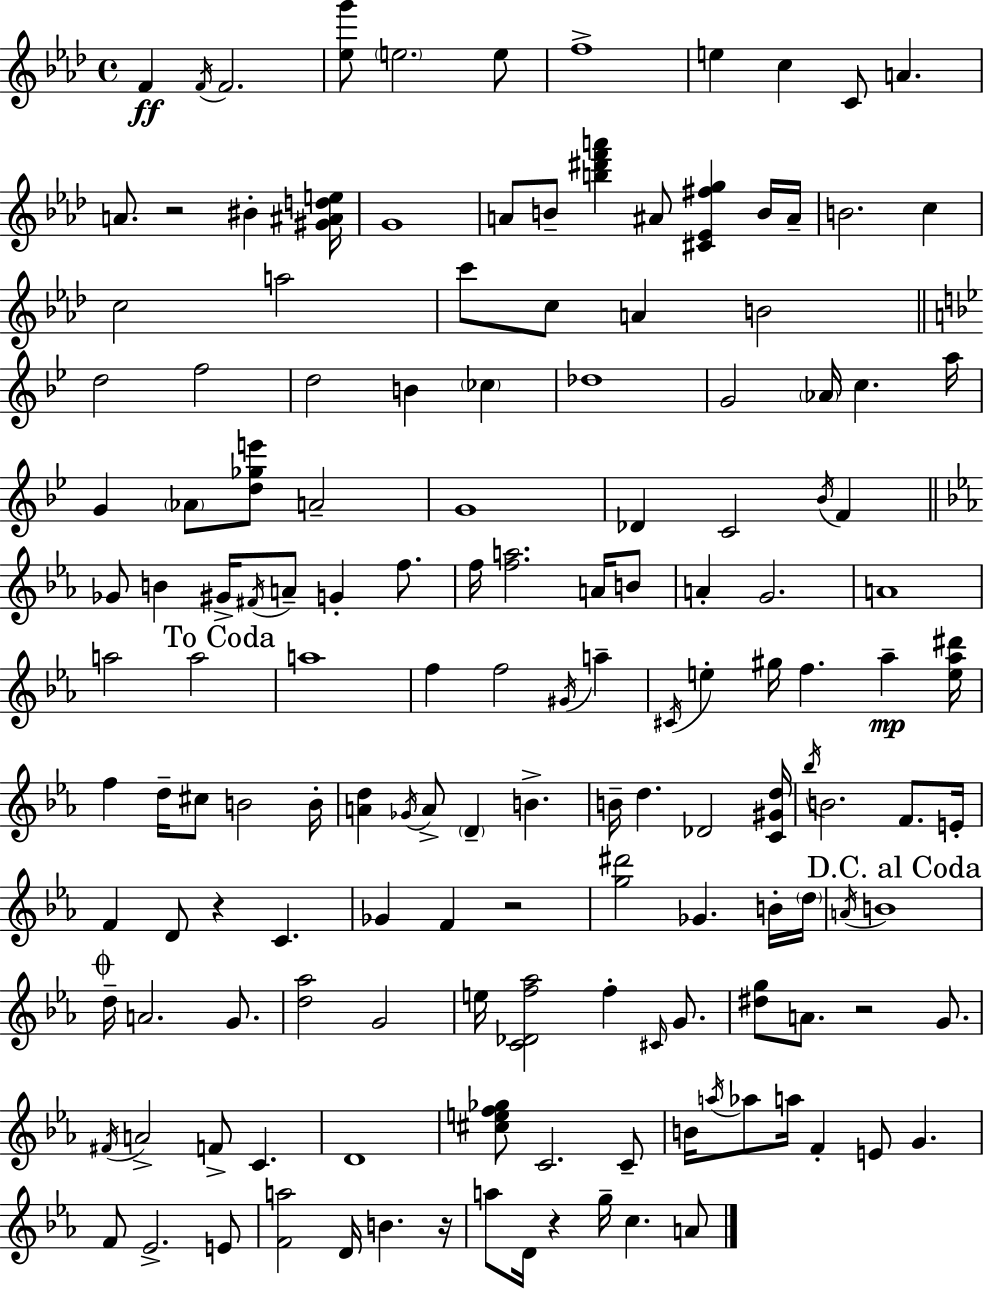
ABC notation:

X:1
T:
M:C
L:1/8
K:Fm
!ff!F2 {/F/2} F6 | [eg'] =e6 =e | !accent!f8 | =e2 c2 C =A3 |
=A3/2 z4 .^B2 [^G^A=d=e]/2 | G8 | =A !tenuto!=B [=b^d'f'=a']2 ^A [^CE^fg]2 =B/2 !tenuto!^A/2 | =B6 c2 |
c4 =a4 | c' c =A2 =B4 ||
K:Gm
d4 f4 | d4 =B2 _c2 | _d8 | G4 _A/2 c3 =a/2 |
G2 _A [d_g=e'] !tenuto!=A4 | G8 | _D2 C4 {/B/2} F2 ||
K:Cm
_G =B2 !accent!^G/2 {/^F/2} !tenuto!=A .=G2 =f3/2 | f/2 [f=a]6 =A/2 =B | .=A2 G6 | =A8 |
=a4 =a4 "^To Coda"| =a8 | f2 f4 {/^G/2} !tenuto!=a2 | {/^C/2} .=e2 ^g/2 f3 !mp!!tenuto!a2 [=ea^d']/2 |
f2 !tenuto!d/2 ^c =B4 .=B/2 | [=Ad]2 {/_G/2} !accent!=A !tenuto!D2 !accent!=B3 | !tenuto!=B/2 d3 _D4 [C^G=d]/2 | {/b/2} =B6 F3/2 .=E/2 |
F2 D z2 C3 | _G2 F2 z4 | [g^d']4 _G3 .=B/2 =d/2 | {/=A/2} =B8 "^D.C. al Coda"|
!coda!!tenuto!d/2 =A6 G3/2 | [da]4 G4 | =e/2 [C_Dfa]4 .f2 {^C/2} G3/2 | [^dg] =A3/2 z4 G3/2 |
{/^F/2} !accent!=A4 !accent!=F C3 | D8 | [^c=ef_g] =C6 !tenuto!=C | =B/2 {/=a/2} _a =a/2 .F2 =E G3 |
F !accent!E6 =E | [F=a]4 D/2 =B3 z/2 | =a D/2 z2 !tenuto!g/2 c3 =A |]